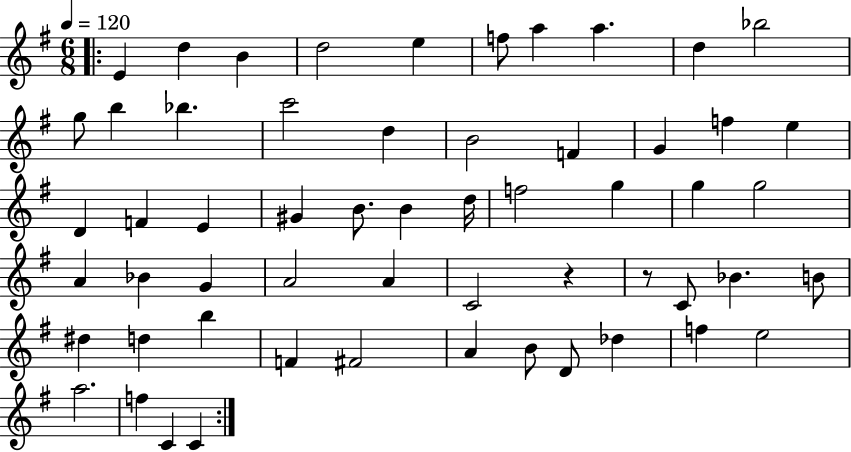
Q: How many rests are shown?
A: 2